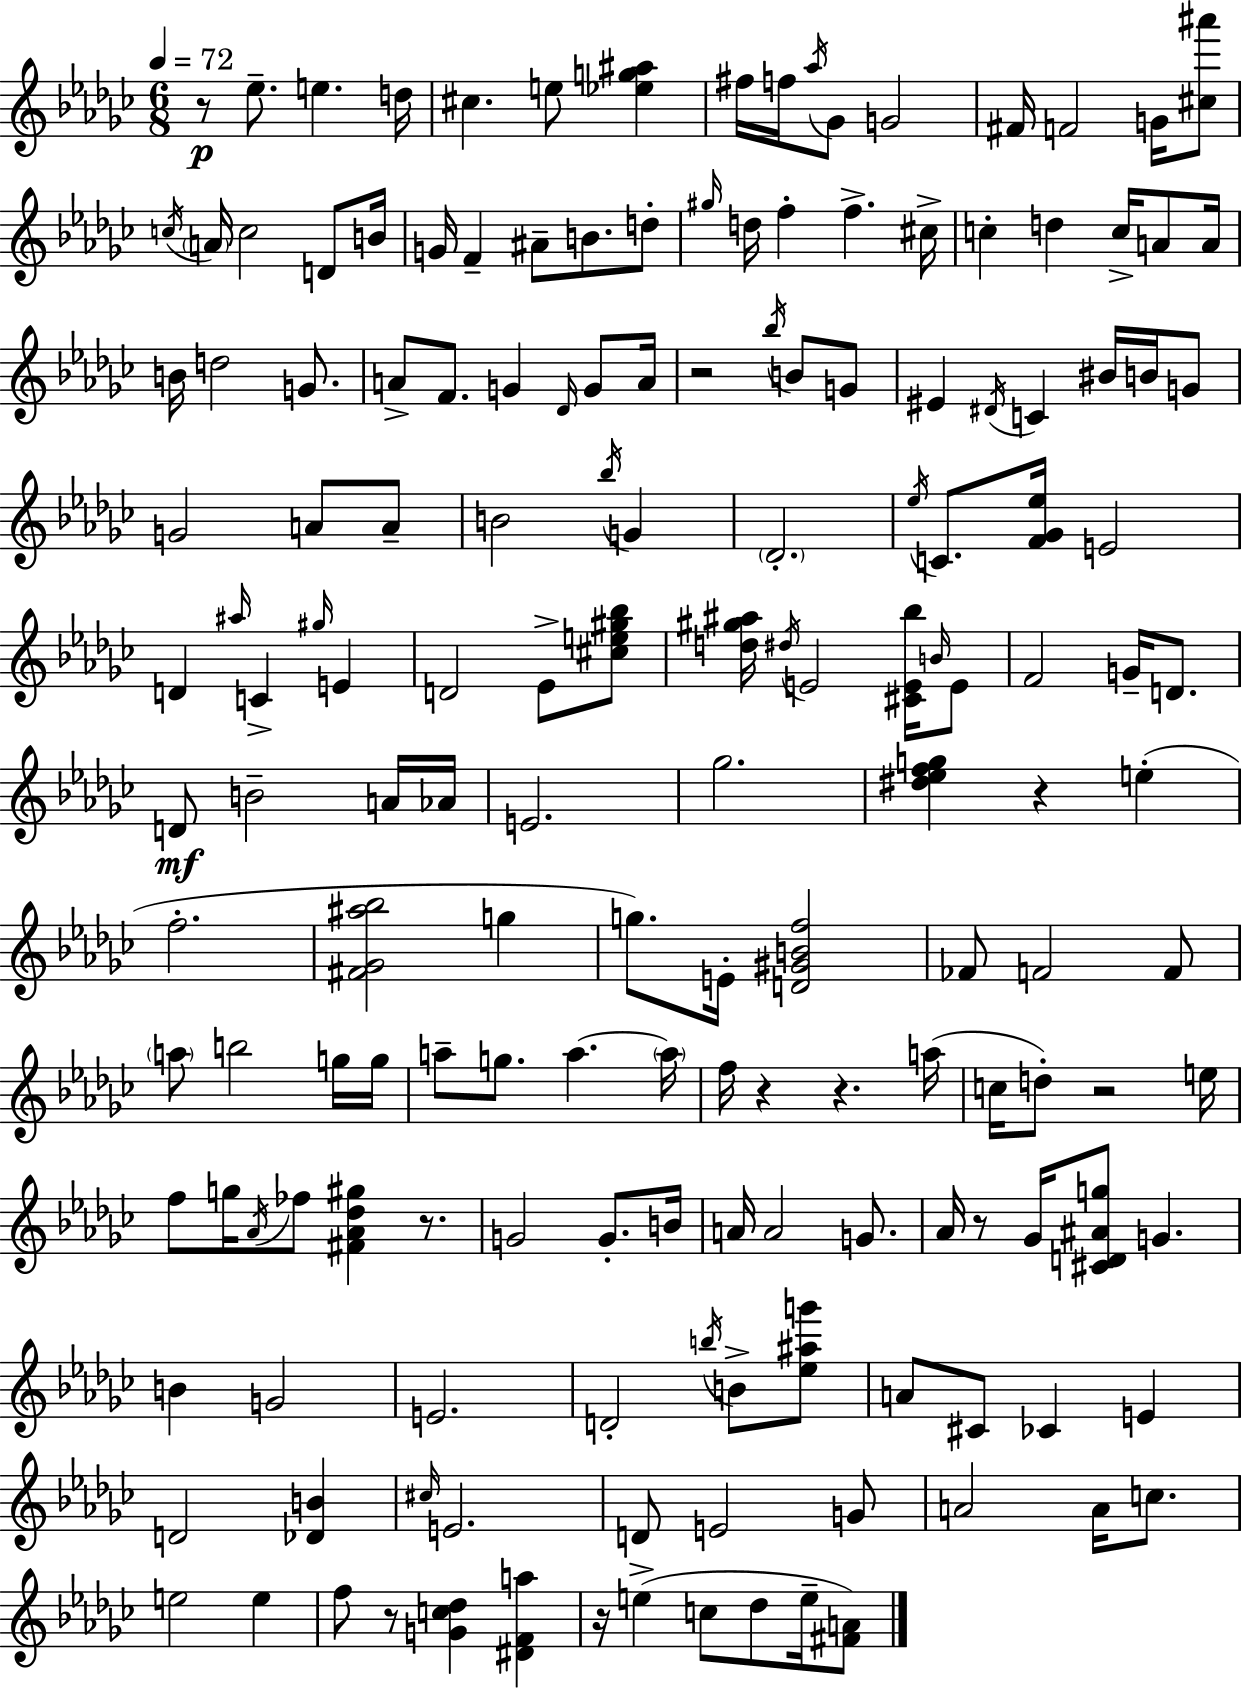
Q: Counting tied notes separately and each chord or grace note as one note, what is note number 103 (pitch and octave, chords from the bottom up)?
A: A5